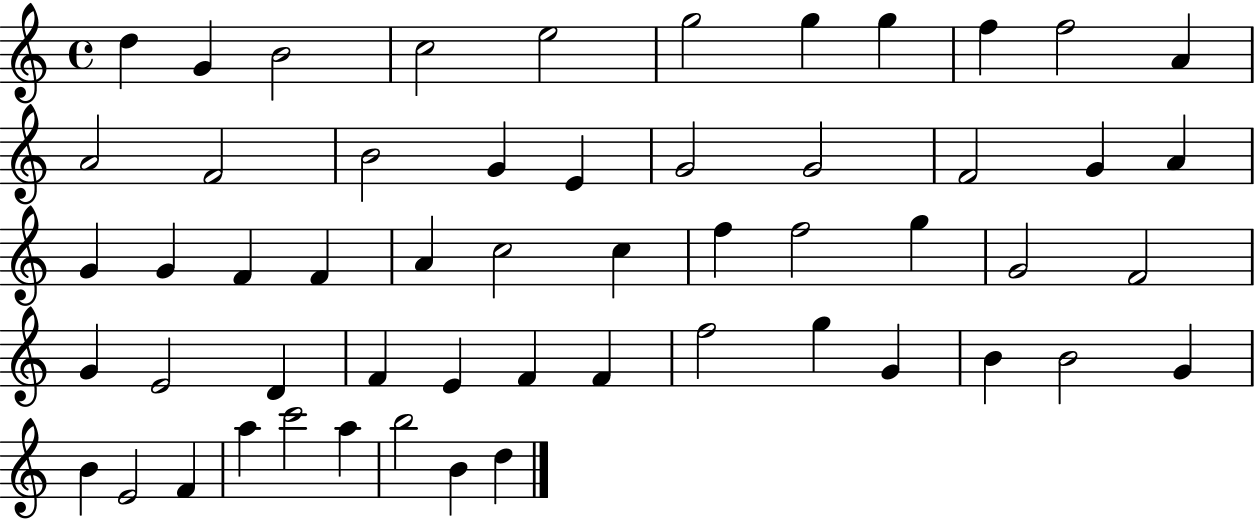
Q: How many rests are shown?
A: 0